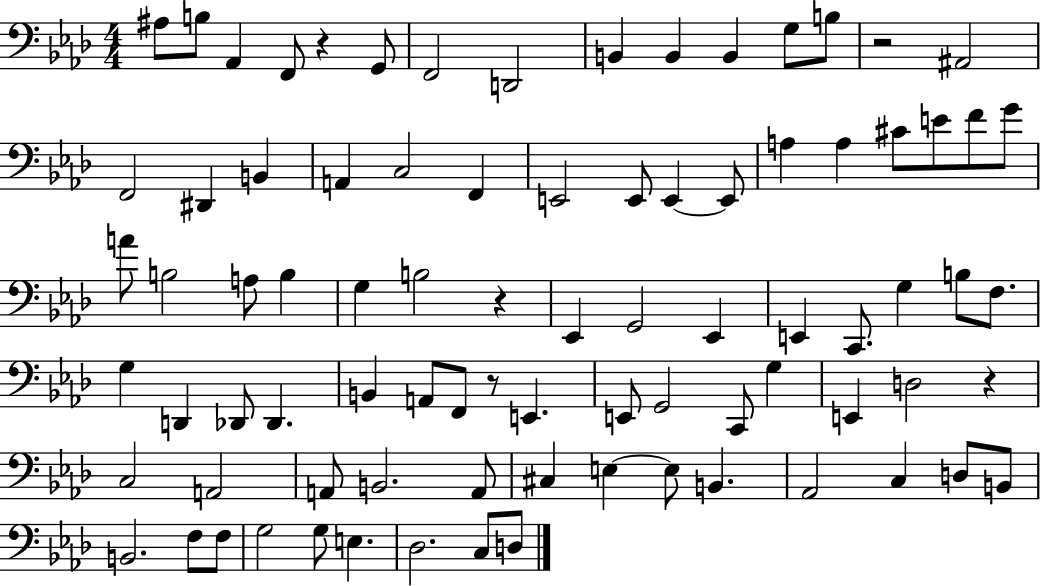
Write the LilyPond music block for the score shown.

{
  \clef bass
  \numericTimeSignature
  \time 4/4
  \key aes \major
  ais8 b8 aes,4 f,8 r4 g,8 | f,2 d,2 | b,4 b,4 b,4 g8 b8 | r2 ais,2 | \break f,2 dis,4 b,4 | a,4 c2 f,4 | e,2 e,8 e,4~ e,8 | a4 a4 cis'8 e'8 f'8 g'8 | \break a'8 b2 a8 b4 | g4 b2 r4 | ees,4 g,2 ees,4 | e,4 c,8. g4 b8 f8. | \break g4 d,4 des,8 des,4. | b,4 a,8 f,8 r8 e,4. | e,8 g,2 c,8 g4 | e,4 d2 r4 | \break c2 a,2 | a,8 b,2. a,8 | cis4 e4~ e8 b,4. | aes,2 c4 d8 b,8 | \break b,2. f8 f8 | g2 g8 e4. | des2. c8 d8 | \bar "|."
}